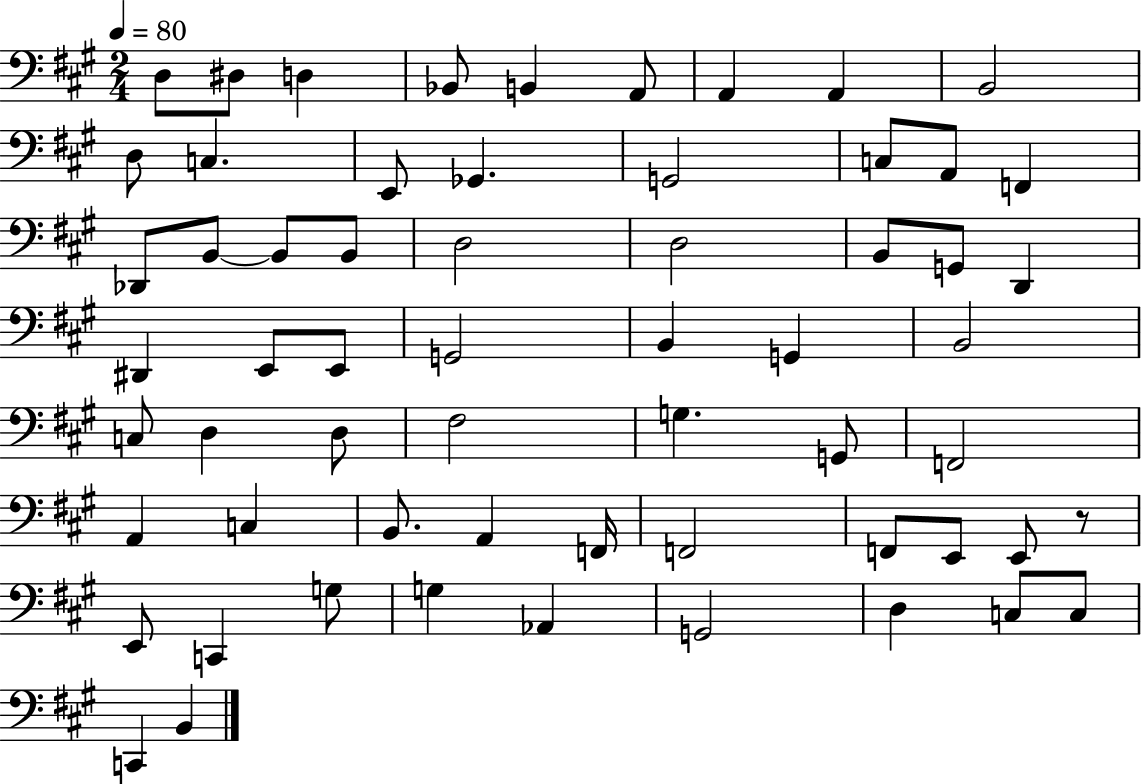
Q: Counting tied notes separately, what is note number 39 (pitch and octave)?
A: G2